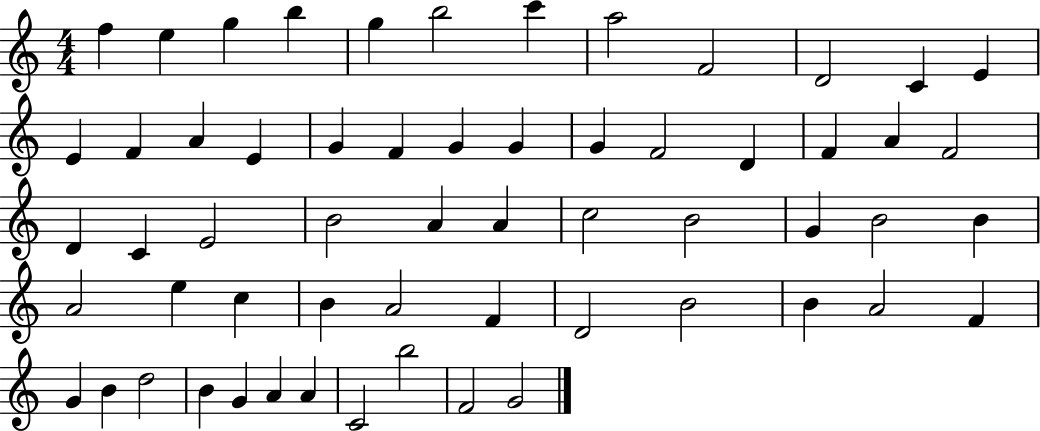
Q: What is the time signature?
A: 4/4